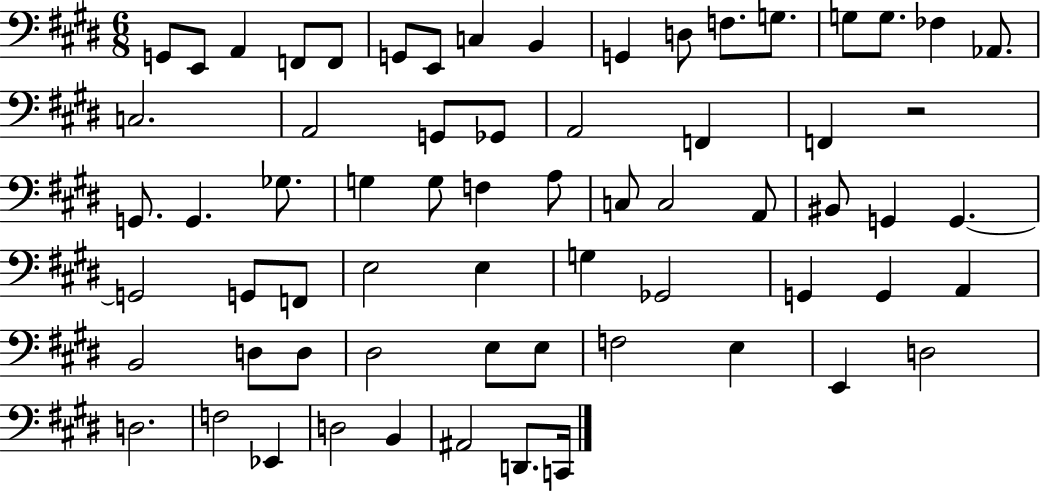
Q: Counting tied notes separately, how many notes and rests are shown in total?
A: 66